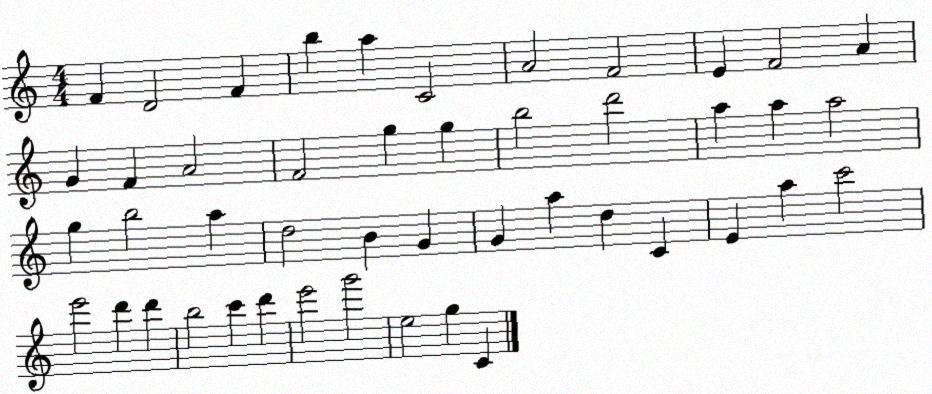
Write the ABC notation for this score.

X:1
T:
M:4/4
L:1/8
K:C
F2 D4 F2 | b2 a2 C4 | A4 F4 | E2 F4 A2 |
G2 F2 A4 | F4 g2 g2 | b4 d'4 | a2 a2 a4 |
g2 b4 a2 | d4 B2 G2 | G2 a2 d2 C2 | E2 a2 c'4 |
e'4 d'2 d'2 | b4 c'2 d'2 | e'4 g'4 | e4 g2 C2 |]